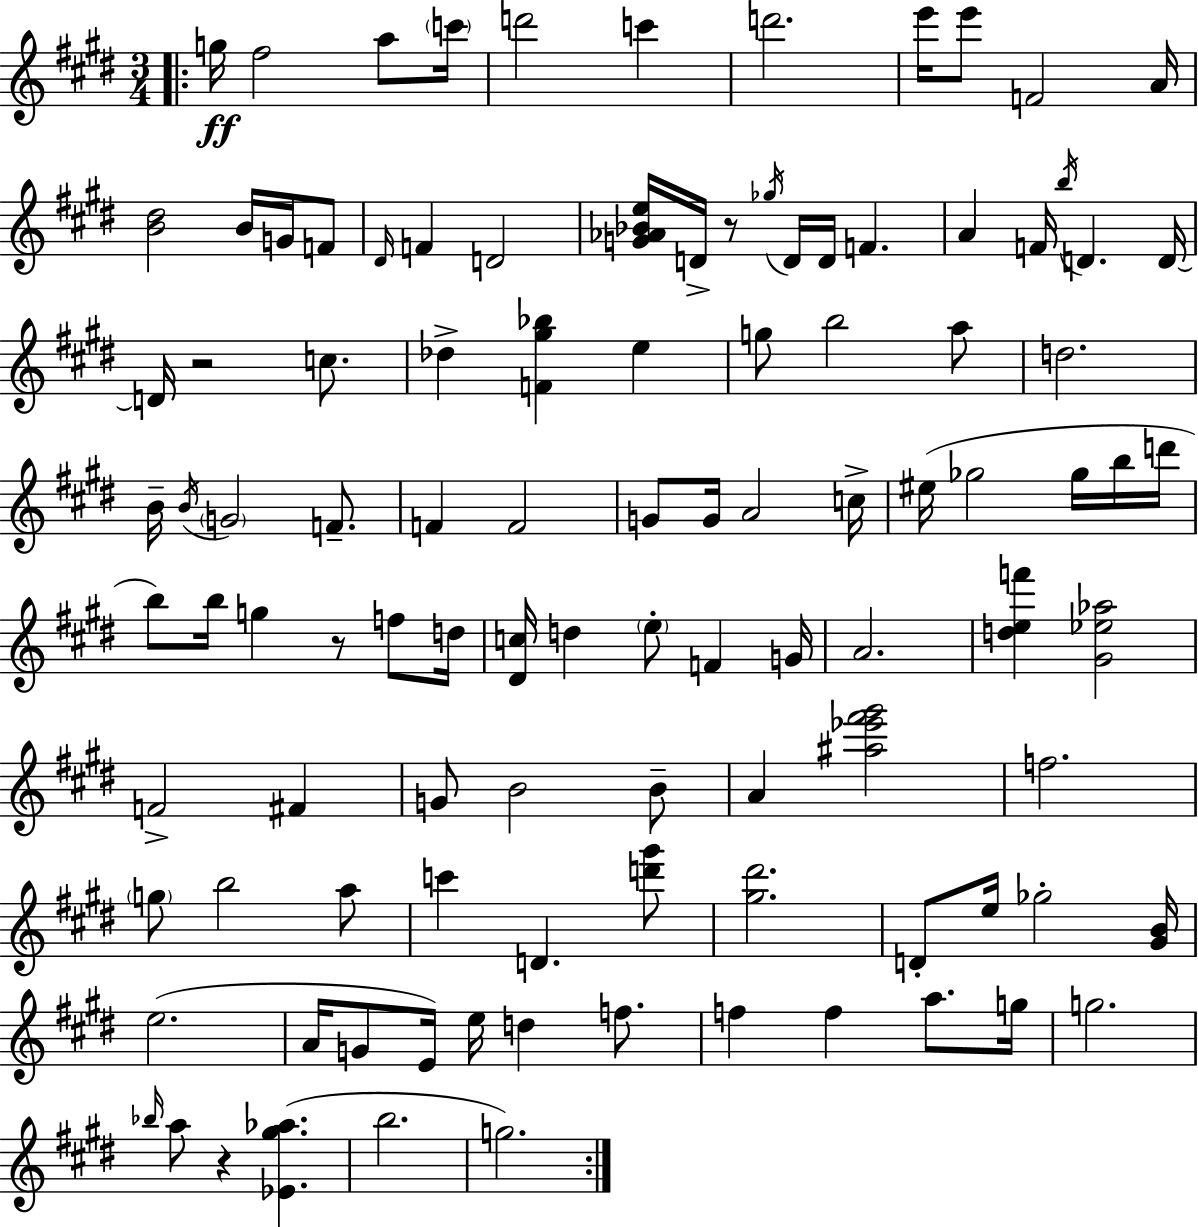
{
  \clef treble
  \numericTimeSignature
  \time 3/4
  \key e \major
  \repeat volta 2 { \bar ".|:" g''16\ff fis''2 a''8 \parenthesize c'''16 | d'''2 c'''4 | d'''2. | e'''16 e'''8 f'2 a'16 | \break <b' dis''>2 b'16 g'16 f'8 | \grace { dis'16 } f'4 d'2 | <g' aes' bes' e''>16 d'16-> r8 \acciaccatura { ges''16 } d'16 d'16 f'4. | a'4 f'16 \acciaccatura { b''16 } d'4. d'16~ | \break d'16 r2 c''8. | des''4-> <f' gis'' bes''>4 e''4 | g''8 b''2 a''8 | d''2. | \break b'16-- \acciaccatura { b'16 } \parenthesize g'2 f'8.-- | f'4 f'2 | g'8 g'16 a'2 c''16-> | eis''16( ges''2 ges''16 b''16 d'''16 | \break b''8) b''16 g''4 r8 f''8 d''16 | <dis' c''>16 d''4 \parenthesize e''8-. f'4 g'16 | a'2. | <d'' e'' f'''>4 <gis' ees'' aes''>2 | \break f'2-> fis'4 | g'8 b'2 b'8-- | a'4 <ais'' ees''' fis''' gis'''>2 | f''2. | \break \parenthesize g''8 b''2 a''8 | c'''4 d'4. <d''' gis'''>8 | <gis'' dis'''>2. | d'8-. e''16 ges''2-. <gis' b'>16 | \break e''2.( | a'16 g'8 e'16) e''16 d''4 f''8. | f''4 f''4 a''8. g''16 | g''2. | \break \grace { bes''16 } a''8 r4 <ees' gis'' aes''>4.( | b''2. | g''2.) | }
}